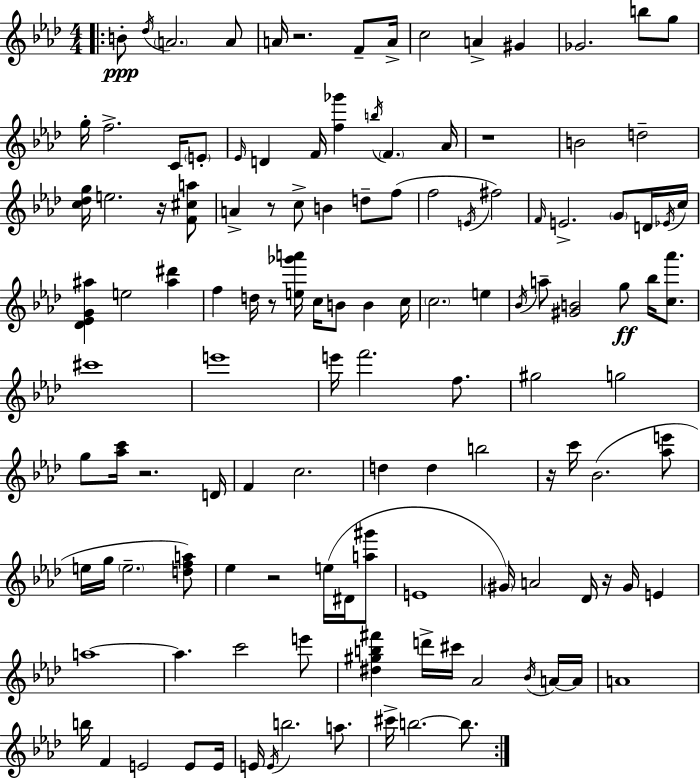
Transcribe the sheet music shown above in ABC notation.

X:1
T:
M:4/4
L:1/8
K:Ab
|: !ppp!.=B {/d/2} =A6 =A | =A/2 z6 !tenuto!F !accent!=A/2 | c4 !accent!=A2 ^G2 | _G6 =b =g |
.g/2 !accent!f6 C/2 .=E | {E/2} =D2 F/2 [f_g']2 {/=b/2} F3 A/2 | z8 | =B4 !tenuto!=d4 |
[cdg]/2 =e6 z/2 [F^c=a] | !accent!=A2 z !accent!c =B2 !tenuto!=d (f | f4 {/=E/2} ^f4) | {F/2} !accent!=E6 G =D/2 {/_E/2} c/2 |
[DEG^a]2 =e4 [^a^d']2 | f2 =d/2 z [=e_g'=a']/2 c/2 =B =B2 c/2 | c6 =e2 | {/B/2} !tenuto!=a [^G=B]4 !ff!=g _b/2 [c_a']3/2 |
^c'8 | =e'8 | =e'/2 f'6 f3/2 | ^g4 =g4 |
g [ac']/2 z6 =D/2 | F2 c6 | =d2 =d2 =b4 | z/2 c'/2 (B6 [a=e'] |
=e/2 g/2 !tenuto!=e6 [=df=a]) | e2 z4 (=e/2 ^D/2 [=a^g'] | =E8 | ^G/2) =A4 D/2 z/2 ^G/2 =E2 |
=a8- | =a3 c'4 =e' | [^d^g=b^f']2 !accent!=d'/2 ^c'/2 A4 {/_B/2} =A/2- =A/2 | =A8 |
=b/2 F2 =E4 =E =E/2 | =E/2 {/=E/2} =b6 =a3/2 | !accent!^c'/2 =b6- =b3/2 :|